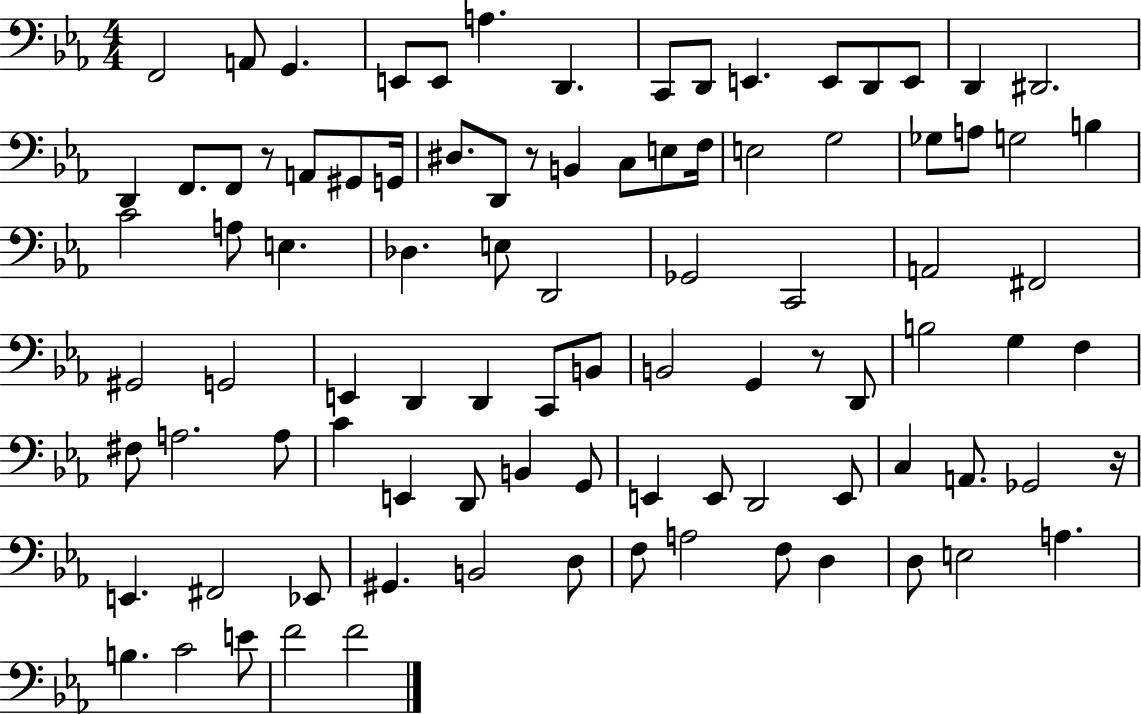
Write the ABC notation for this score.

X:1
T:
M:4/4
L:1/8
K:Eb clef=bass
F,,4 =A,, G,,3 | =E,, =E,, =A,3 D,,3 | C,, D,, =E,,3 =E,, D,, =E,, | D,,2 ^D,,6 |
D,,2 F,,3/2 F,, z =A,, ^G,, =G,,/2 | ^D,3/2 =D,, z =B,,2 C, =E, F,/2 | =E,4 G,4 | _G, =A, =G,4 =B,2 |
C4 =A, =E,3 | _D,3 =E, =D,,4 | _G,,4 C,,4 | =A,,4 ^F,,4 |
^G,,4 =G,,4 | =E,,2 D,,2 D,,2 C,, =B,, | =B,,4 G,,2 z D,, | =B,4 G,2 F,2 |
^F, =A,6 =A, | C2 =E,,2 D,, =B,,2 G,, | =E,,2 =E,, D,,4 =E,, | C,2 =A,,3/2 _G,,4 z/2 |
=E,,3 ^F,,4 _E,, | ^G,,3 =B,,4 D, | F, =A,4 F, D,2 | D, =E,4 =A,3 |
=B,3 C4 =E | F4 F4 |]